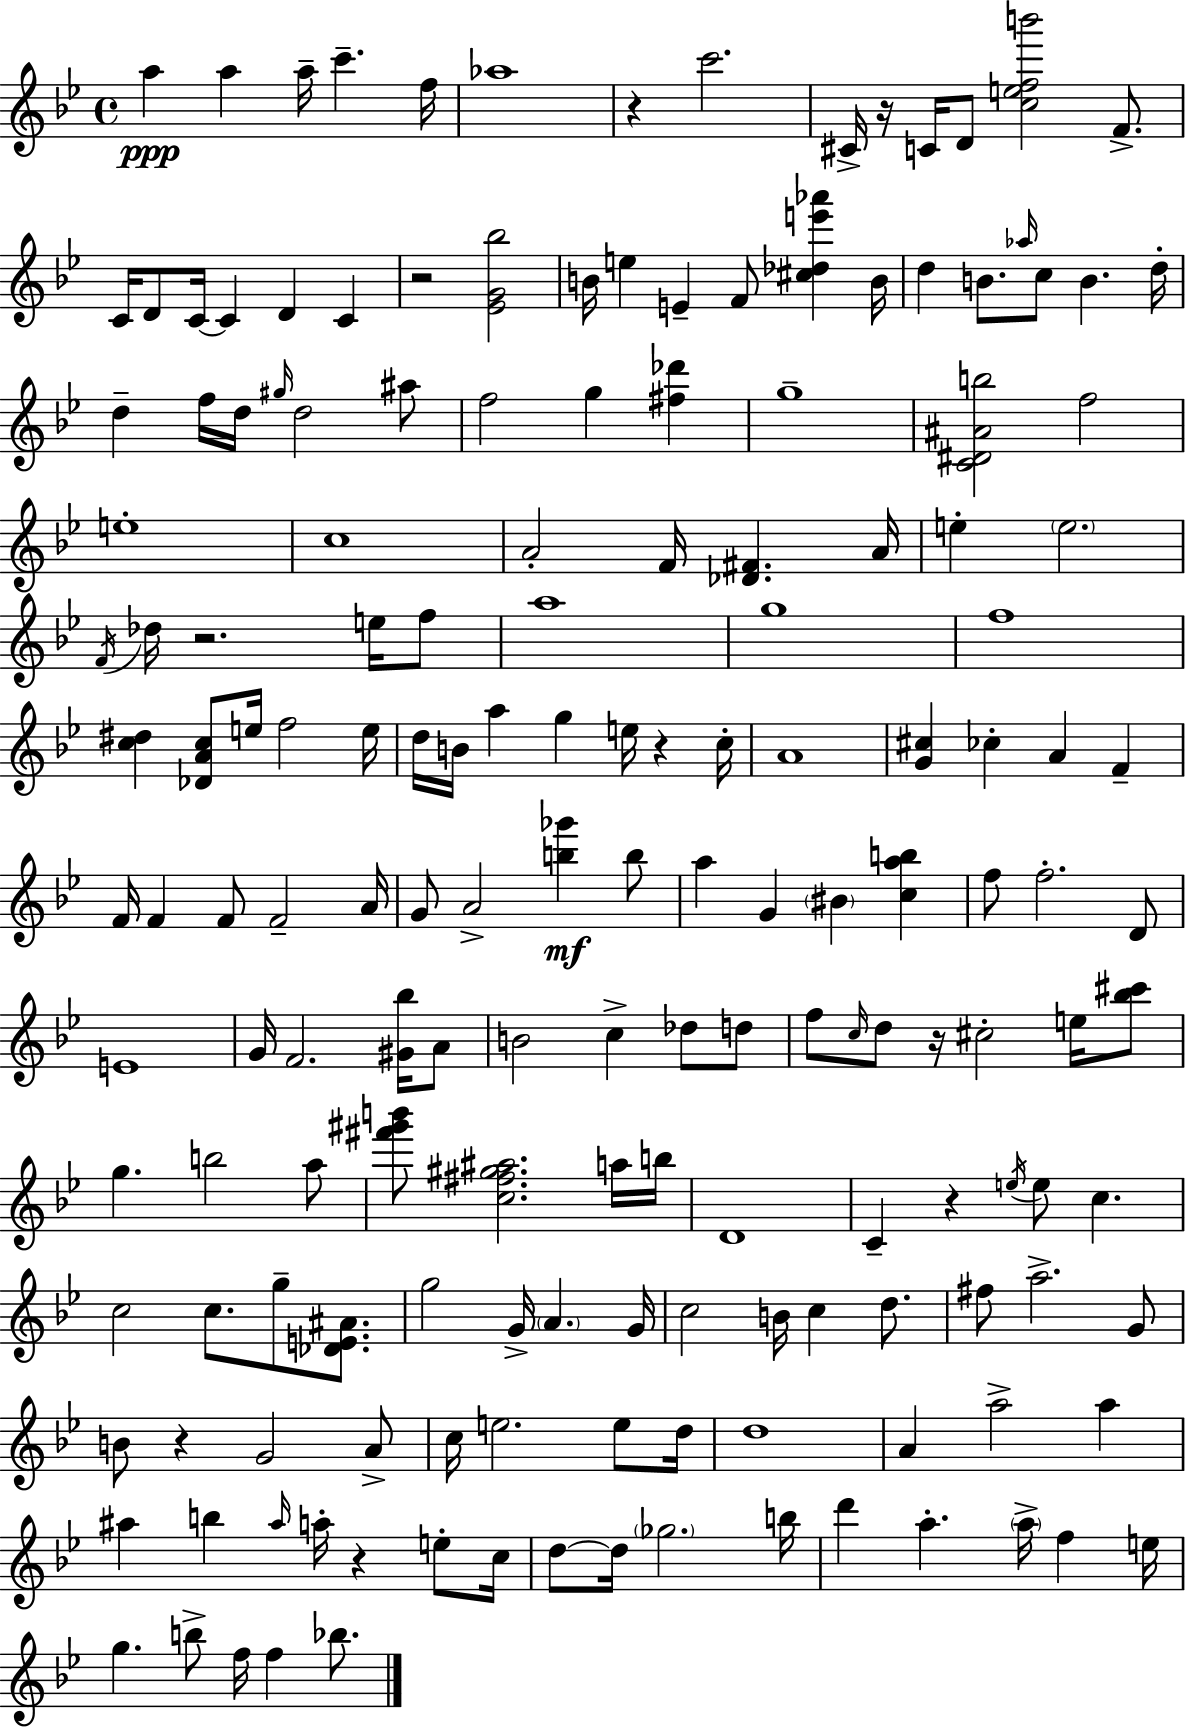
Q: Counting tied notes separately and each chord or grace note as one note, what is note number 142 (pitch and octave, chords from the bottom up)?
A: A5